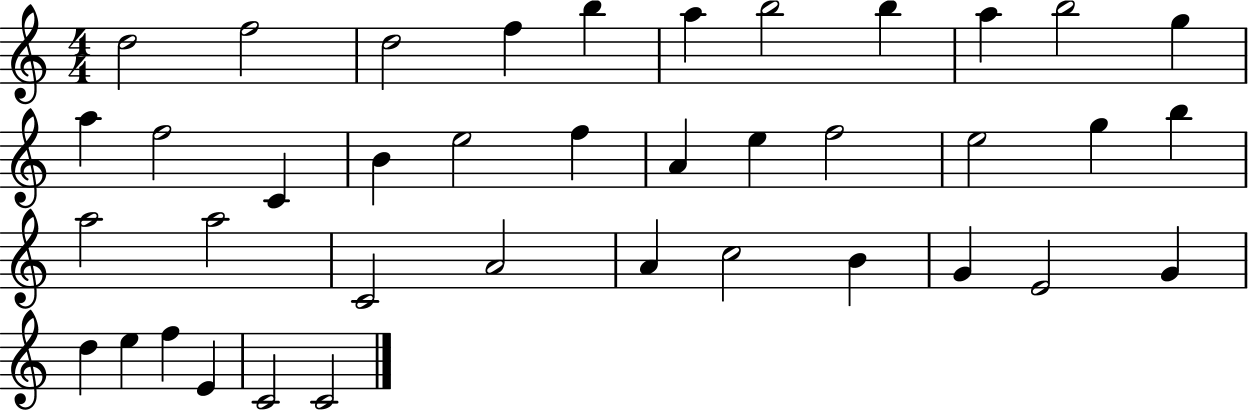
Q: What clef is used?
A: treble